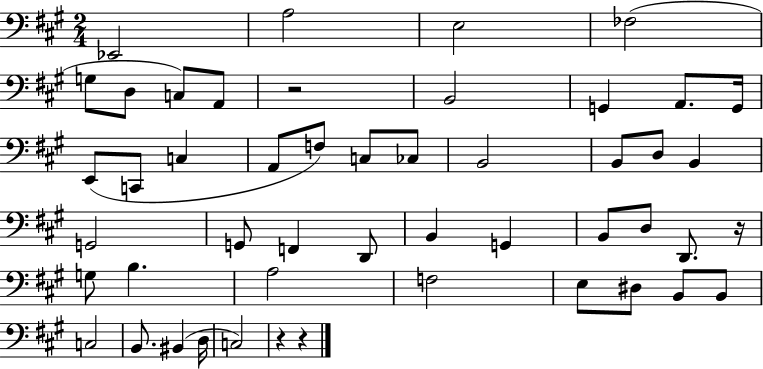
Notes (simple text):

Eb2/h A3/h E3/h Fb3/h G3/e D3/e C3/e A2/e R/h B2/h G2/q A2/e. G2/s E2/e C2/e C3/q A2/e F3/e C3/e Cb3/e B2/h B2/e D3/e B2/q G2/h G2/e F2/q D2/e B2/q G2/q B2/e D3/e D2/e. R/s G3/e B3/q. A3/h F3/h E3/e D#3/e B2/e B2/e C3/h B2/e. B#2/q D3/s C3/h R/q R/q